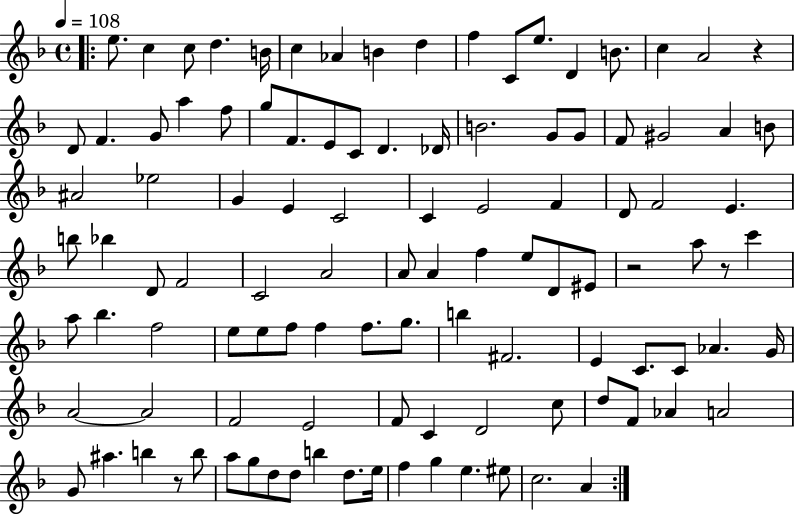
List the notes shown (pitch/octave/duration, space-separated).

E5/e. C5/q C5/e D5/q. B4/s C5/q Ab4/q B4/q D5/q F5/q C4/e E5/e. D4/q B4/e. C5/q A4/h R/q D4/e F4/q. G4/e A5/q F5/e G5/e F4/e. E4/e C4/e D4/q. Db4/s B4/h. G4/e G4/e F4/e G#4/h A4/q B4/e A#4/h Eb5/h G4/q E4/q C4/h C4/q E4/h F4/q D4/e F4/h E4/q. B5/e Bb5/q D4/e F4/h C4/h A4/h A4/e A4/q F5/q E5/e D4/e E#4/e R/h A5/e R/e C6/q A5/e Bb5/q. F5/h E5/e E5/e F5/e F5/q F5/e. G5/e. B5/q F#4/h. E4/q C4/e. C4/e Ab4/q. G4/s A4/h A4/h F4/h E4/h F4/e C4/q D4/h C5/e D5/e F4/e Ab4/q A4/h G4/e A#5/q. B5/q R/e B5/e A5/e G5/e D5/e D5/e B5/q D5/e. E5/s F5/q G5/q E5/q. E#5/e C5/h. A4/q